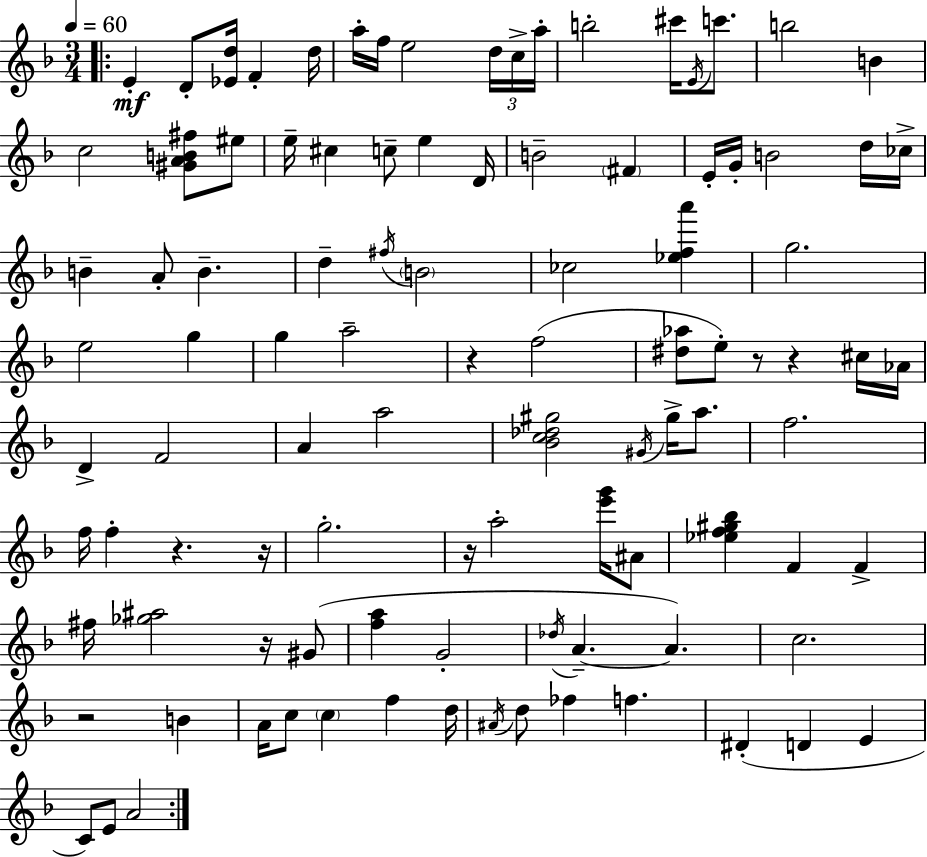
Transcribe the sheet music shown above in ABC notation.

X:1
T:
M:3/4
L:1/8
Q:1/4=60
K:Dm
|: !mf!.E2 .D [_Ed]/2 .F2 d/2 | .a/2 f/2 e4 (3d/2 !accent!c/2 .a/2 | .=b4 ^c'/2 {/E/2} =c'3/2 | =b4 =B2 |
c4 [^GA=B^f] ^e | !tenuto!e/2 ^c2 !tenuto!=c e2 D/2 | !tenuto!=B4 ^F2 | .E/2 .G/2 =B4 d/2 !accent!_c/2 |
!tenuto!=B2 .A !tenuto!=B3 | !tenuto!d2 {/^f/2} =B4 | _c4 [_efa']2 | g6 |
e4 g2 | g2 !tenuto!a4 | z2 (f4 | [^d_a] .e) z z2 ^c/2 _A/2 |
!accent!D2 F4 | A2 a4 | [Bc_d^g]4 {/^G/2} !accent!^g/2 a3/2 | f6 |
f/2 .f2 z3 z/2 | .g6 | z/2 .a4 [e'g']/2 ^A | [_ef^gb]2 F2 !accent!F2 |
^f/2 [_g^a]4 z/2 (^G | [fa]2 .G4 | {/_d/2} !tenuto!A3- A3) | c6 |
z4 =B2 | A/2 c c2 f2 d/2 | {/^A/2} d _f2 =f3 | (.^D2 =D2 E2 |
C) E A4 :|